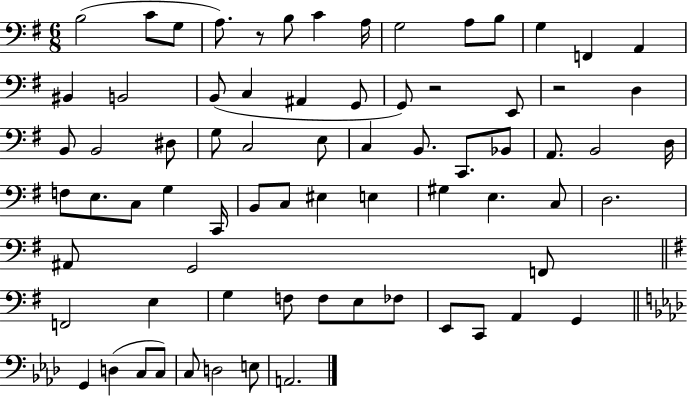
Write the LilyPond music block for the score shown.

{
  \clef bass
  \numericTimeSignature
  \time 6/8
  \key g \major
  b2( c'8 g8 | a8.) r8 b8 c'4 a16 | g2 a8 b8 | g4 f,4 a,4 | \break bis,4 b,2 | b,8( c4 ais,4 g,8 | g,8) r2 e,8 | r2 d4 | \break b,8 b,2 dis8 | g8 c2 e8 | c4 b,8. c,8. bes,8 | a,8. b,2 d16 | \break f8 e8. c8 g4 c,16 | b,8 c8 eis4 e4 | gis4 e4. c8 | d2. | \break ais,8 g,2 f,8 | \bar "||" \break \key e \minor f,2 e4 | g4 f8 f8 e8 fes8 | e,8 c,8 a,4 g,4 | \bar "||" \break \key aes \major g,4 d4( c8 c8) | c8 d2 e8 | a,2. | \bar "|."
}